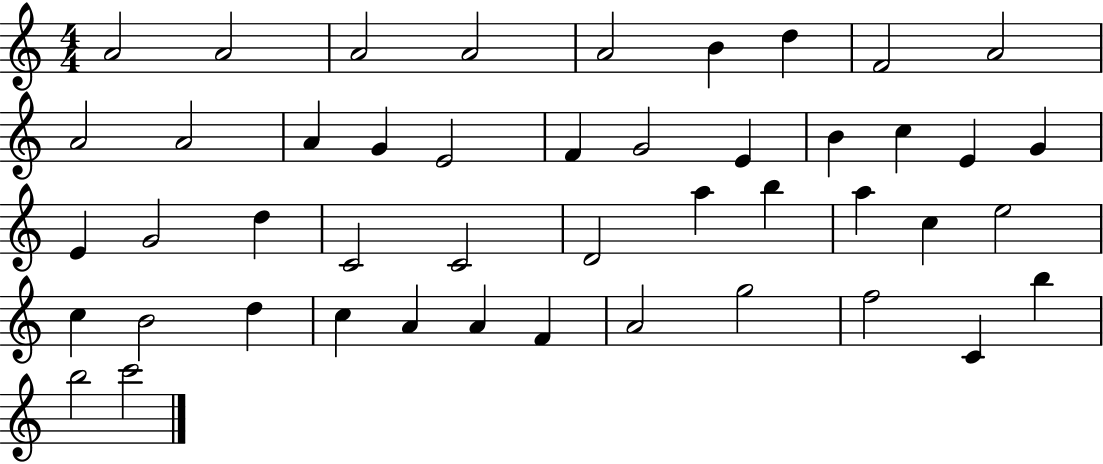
X:1
T:
M:4/4
L:1/8
K:C
A4 A4 | A4 A4 | A4 B2 d2 | F4 A4 |
A4 A4 | A2 G2 E4 | F2 G4 E2 | B2 c2 E2 G2 |
E2 G4 d2 | C4 C4 | D4 a2 b2 | a2 c2 e4 |
c2 B4 d2 | c2 A2 A2 F2 | A4 g4 | f4 C2 b2 |
b4 c'4 |]